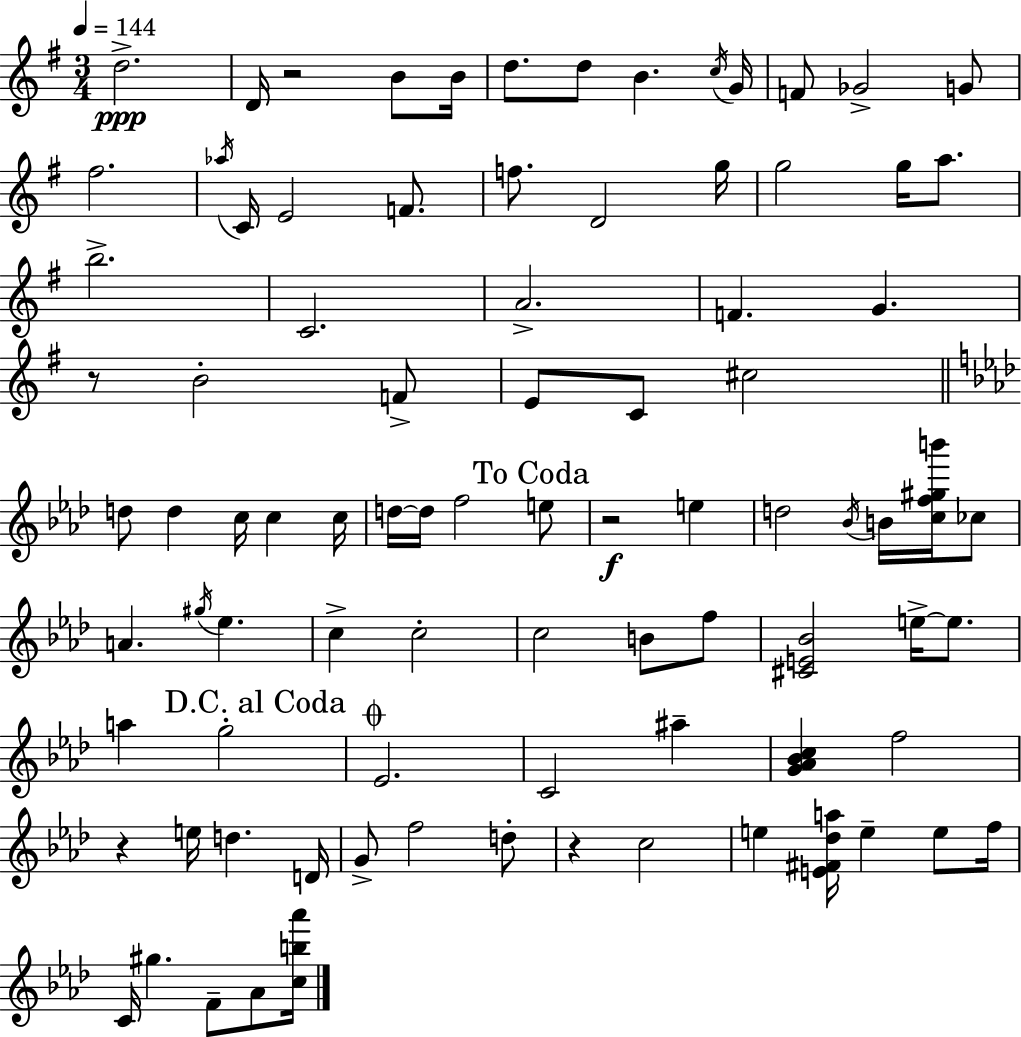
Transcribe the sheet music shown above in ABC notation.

X:1
T:
M:3/4
L:1/8
Q:1/4=144
K:Em
!ppp!!accent!d6 | D/2 z4 B B/2 | d3/2 d B3 {/c/2} G/2 | =F !accent!_G4 =G |
f6 | {/_a/2} C/2 E4 =F3/2 | =f3/2 D4 g/2 | g4 g/2 a3/2 |
!accent!b6 | C6 | !accent!A6 | =F3 G3 |
z .B4 !accent!=F | E C ^c4 ||
K:Fm
=d =d2 c/2 c2 c/2 | =d/2- =d/2 f4 =e "^To Coda"| !f!z4 =e2 | =d4 {/B/2} =B/2 [cf^g=b']/2 _c |
=A3 {/^g/2} e3 | !accent!c2 .c4 | c4 =B f | [^C=EB]4 !accent!=e/2- =e3/2 |
=a2 .g4 "^D.C. al Coda"| !coda!E6 | C4 !tenuto!^a2 | [GABc]2 f4 |
z2 =e/2 =d3 =D/2 | !accent!G f4 .=d | z2 c4 | =e2 [=E^Fd=a]/2 !tenuto!=e2 =e =f/2 |
C/2 ^g3 !tenuto!F A [c=ba']/2 |]